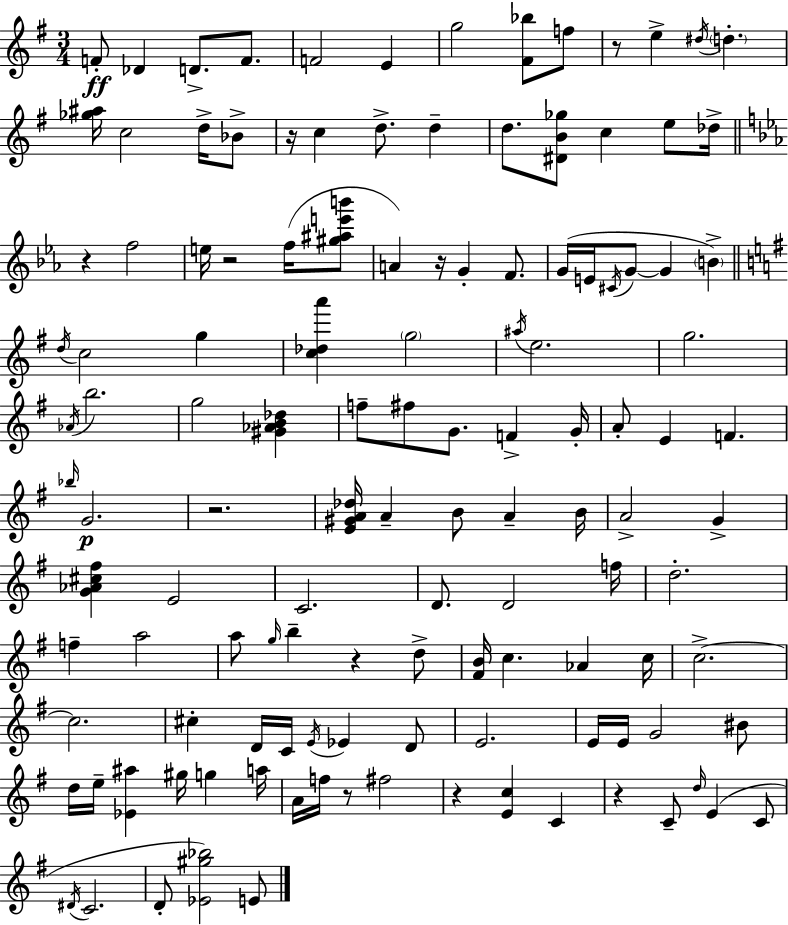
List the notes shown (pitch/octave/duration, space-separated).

F4/e Db4/q D4/e. F4/e. F4/h E4/q G5/h [F#4,Bb5]/e F5/e R/e E5/q {D#5/s} D5/q. [Gb5,A#5]/s C5/h D5/s Bb4/e R/s C5/q D5/e. D5/q D5/e. [D#4,B4,Gb5]/e C5/q E5/e Db5/s R/q F5/h E5/s R/h F5/s [G#5,A#5,E6,B6]/e A4/q R/s G4/q F4/e. G4/s E4/s {C#4/s} G4/e G4/q B4/q {D5/s} C5/h G5/q [C5,Db5,A6]/q G5/h {A#5/s} E5/h. G5/h. {Ab4/s} B5/h. G5/h [G#4,Ab4,B4,Db5]/q F5/e F#5/e G4/e. F4/q G4/s A4/e E4/q F4/q. {Bb5/s} G4/h. R/h. [E4,G#4,A4,Db5]/s A4/q B4/e A4/q B4/s A4/h G4/q [G4,Ab4,C#5,F#5]/q E4/h C4/h. D4/e. D4/h F5/s D5/h. F5/q A5/h A5/e {G5/s} B5/q R/q D5/e [F#4,B4]/s C5/q. Ab4/q C5/s C5/h. C5/h. C#5/q D4/s C4/s {E4/s} Eb4/q D4/e E4/h. E4/s E4/s G4/h B#4/e D5/s E5/s [Eb4,A#5]/q G#5/s G5/q A5/s A4/s F5/s R/e F#5/h R/q [E4,C5]/q C4/q R/q C4/e {D5/s} E4/q C4/e {D#4/s} C4/h. D4/e [Eb4,G#5,Bb5]/h E4/e